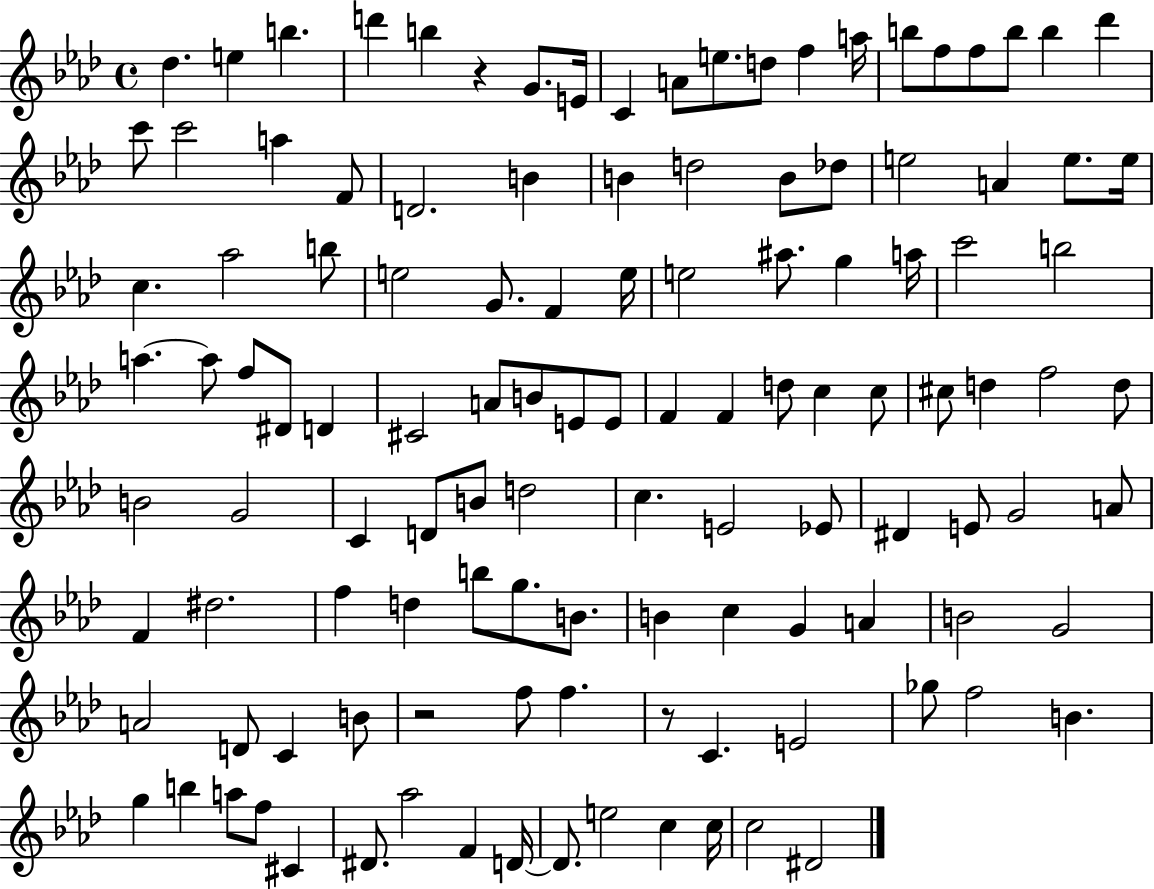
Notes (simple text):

Db5/q. E5/q B5/q. D6/q B5/q R/q G4/e. E4/s C4/q A4/e E5/e. D5/e F5/q A5/s B5/e F5/e F5/e B5/e B5/q Db6/q C6/e C6/h A5/q F4/e D4/h. B4/q B4/q D5/h B4/e Db5/e E5/h A4/q E5/e. E5/s C5/q. Ab5/h B5/e E5/h G4/e. F4/q E5/s E5/h A#5/e. G5/q A5/s C6/h B5/h A5/q. A5/e F5/e D#4/e D4/q C#4/h A4/e B4/e E4/e E4/e F4/q F4/q D5/e C5/q C5/e C#5/e D5/q F5/h D5/e B4/h G4/h C4/q D4/e B4/e D5/h C5/q. E4/h Eb4/e D#4/q E4/e G4/h A4/e F4/q D#5/h. F5/q D5/q B5/e G5/e. B4/e. B4/q C5/q G4/q A4/q B4/h G4/h A4/h D4/e C4/q B4/e R/h F5/e F5/q. R/e C4/q. E4/h Gb5/e F5/h B4/q. G5/q B5/q A5/e F5/e C#4/q D#4/e. Ab5/h F4/q D4/s D4/e. E5/h C5/q C5/s C5/h D#4/h